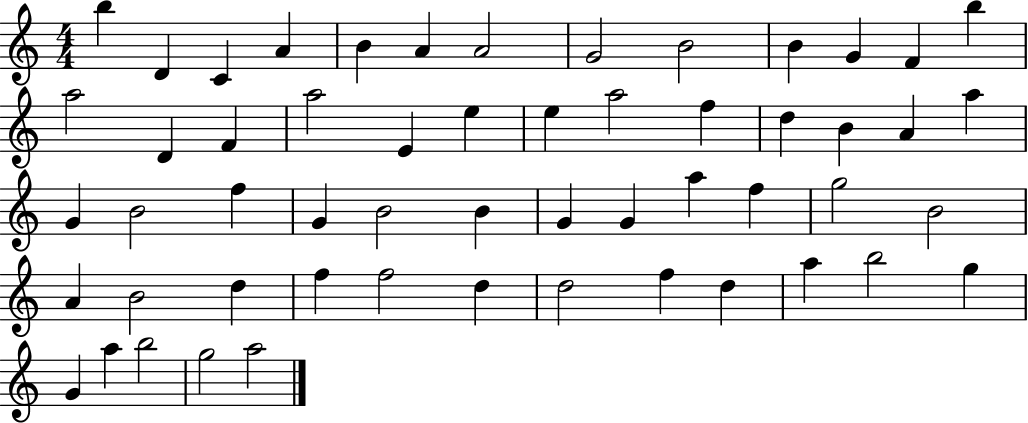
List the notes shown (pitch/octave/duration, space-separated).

B5/q D4/q C4/q A4/q B4/q A4/q A4/h G4/h B4/h B4/q G4/q F4/q B5/q A5/h D4/q F4/q A5/h E4/q E5/q E5/q A5/h F5/q D5/q B4/q A4/q A5/q G4/q B4/h F5/q G4/q B4/h B4/q G4/q G4/q A5/q F5/q G5/h B4/h A4/q B4/h D5/q F5/q F5/h D5/q D5/h F5/q D5/q A5/q B5/h G5/q G4/q A5/q B5/h G5/h A5/h